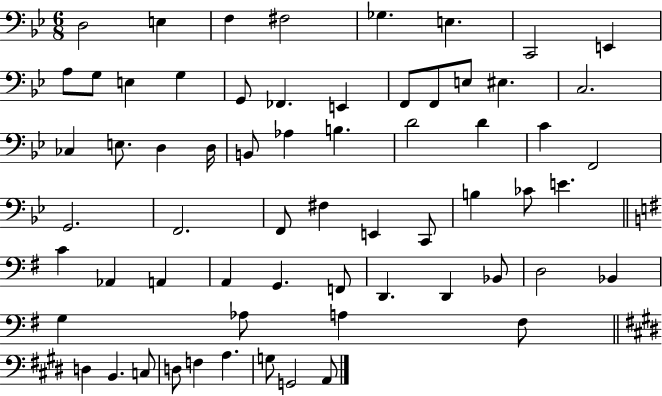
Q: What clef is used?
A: bass